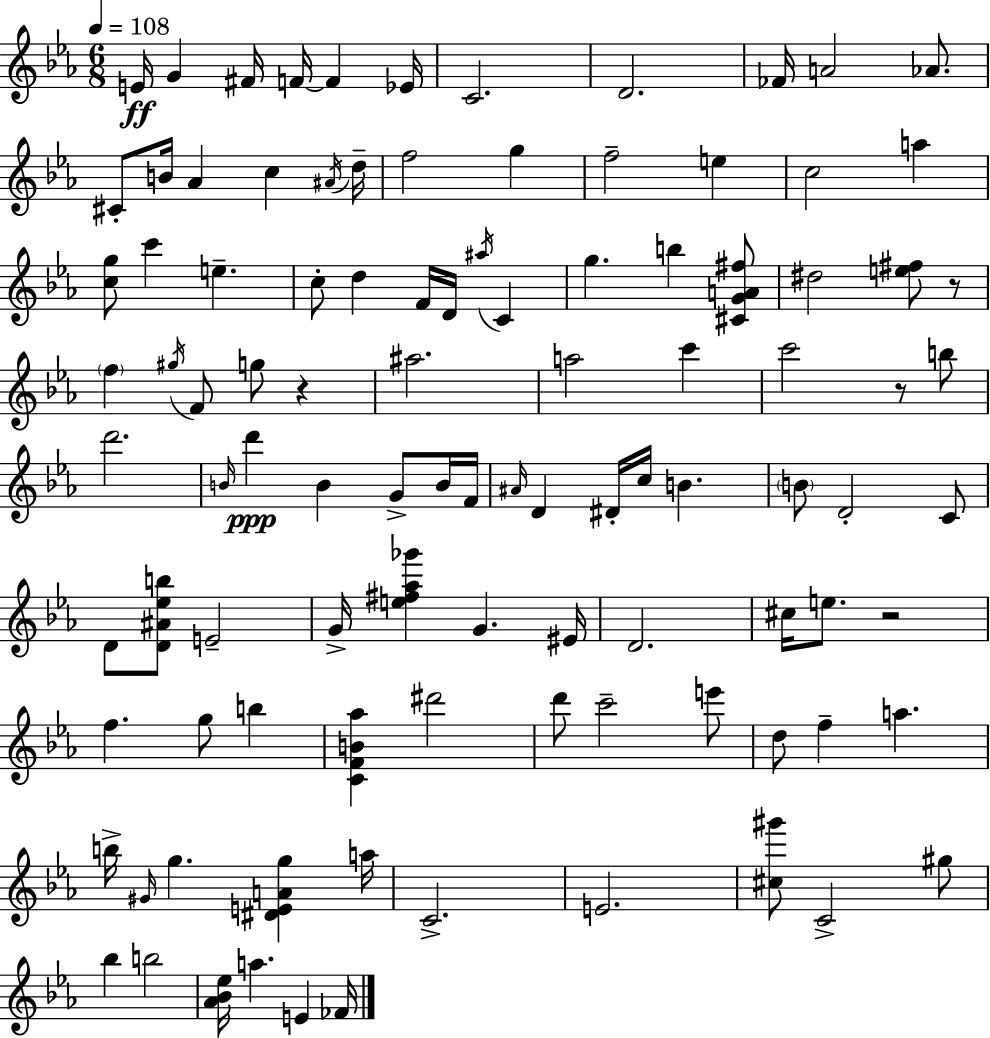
E4/s G4/q F#4/s F4/s F4/q Eb4/s C4/h. D4/h. Fb4/s A4/h Ab4/e. C#4/e B4/s Ab4/q C5/q {A#4/s} D5/s F5/h G5/q F5/h E5/q C5/h A5/q [C5,G5]/e C6/q E5/q. C5/e D5/q F4/s D4/s {A#5/s} C4/q G5/q. B5/q [C#4,G4,A4,F#5]/e D#5/h [E5,F#5]/e R/e F5/q {G#5/s} F4/e G5/e R/q A#5/h. A5/h C6/q C6/h R/e B5/e D6/h. {B4/s} D6/q B4/q G4/e B4/s F4/s {A#4/s} D4/q D#4/s C5/s B4/q. B4/e D4/h C4/e D4/e [D4,A#4,Eb5,B5]/e E4/h G4/s [E5,F#5,Ab5,Gb6]/q G4/q. E#4/s D4/h. C#5/s E5/e. R/h F5/q. G5/e B5/q [C4,F4,B4,Ab5]/q D#6/h D6/e C6/h E6/e D5/e F5/q A5/q. B5/s {G#4/s} G5/q. [D#4,E4,A4,G5]/q A5/s C4/h. E4/h. [C#5,G#6]/e C4/h G#5/e Bb5/q B5/h [Ab4,Bb4,Eb5]/s A5/q. E4/q Fb4/s